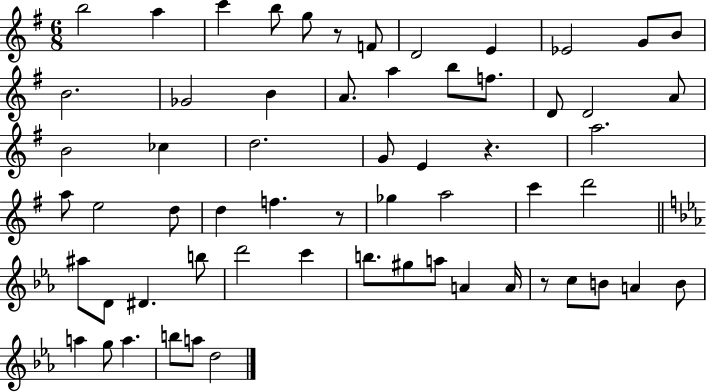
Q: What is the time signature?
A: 6/8